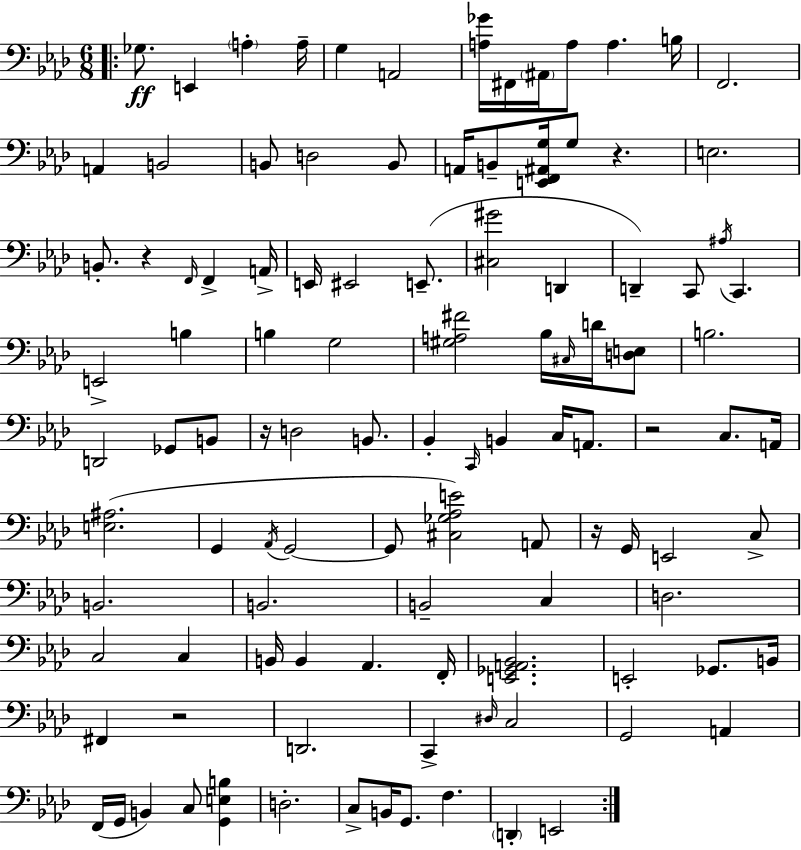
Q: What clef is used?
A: bass